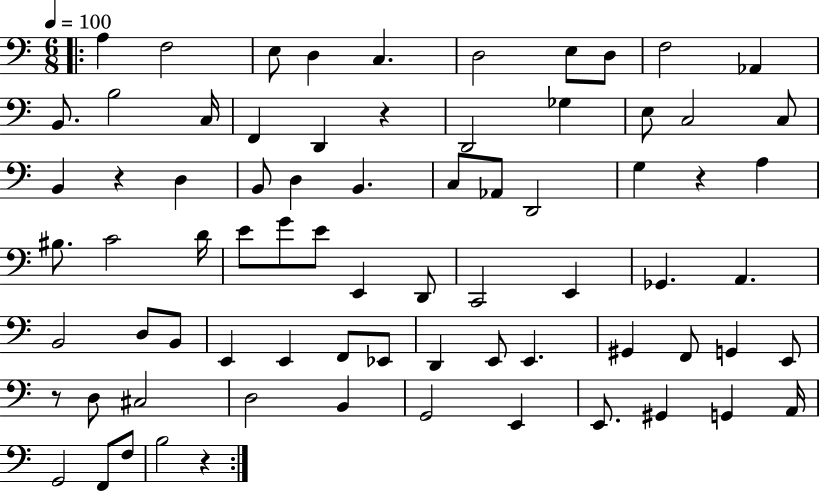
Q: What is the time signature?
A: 6/8